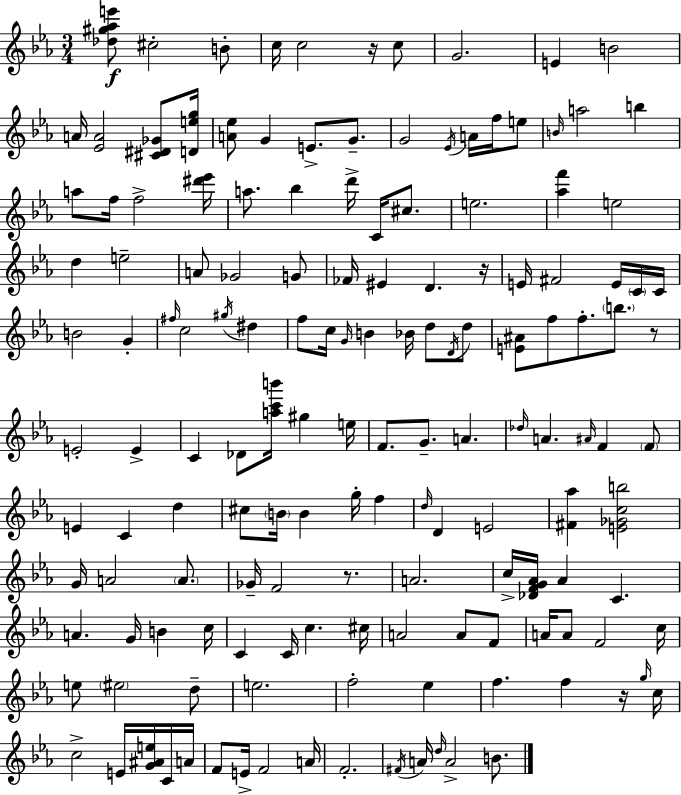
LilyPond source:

{
  \clef treble
  \numericTimeSignature
  \time 3/4
  \key c \minor
  <des'' gis'' aes'' e'''>8\f cis''2-. b'8-. | c''16 c''2 r16 c''8 | g'2. | e'4 b'2 | \break a'16 <ees' a'>2 <cis' dis' ges'>8 <d' e'' g''>16 | <a' ees''>8 g'4 e'8.-> g'8.-- | g'2 \acciaccatura { ees'16 } a'16 f''16 e''8 | \grace { b'16 } a''2 b''4 | \break a''8 f''16 f''2-> <dis''' ees'''>16 | a''8. bes''4 d'''16-> c'16 cis''8. | e''2. | <aes'' f'''>4 e''2 | \break d''4 e''2-- | a'8 ges'2 g'8 | fes'16 eis'4 d'4. r16 | e'16 fis'2 e'16 \parenthesize c'16 c'16 | \break b'2 g'4-. | \grace { fis''16 } c''2 \acciaccatura { gis''16 } dis''4 | f''8 c''16 \grace { g'16 } b'4 bes'16 d''8 \acciaccatura { d'16 } d''8 | <e' ais'>8 f''8 f''8.-. \parenthesize b''8. r8 | \break e'2-. e'4-> | c'4 des'8 <a'' c''' b'''>16 gis''4 e''16 | f'8. g'8.-- a'4. | \grace { des''16 } a'4. \grace { ais'16 } f'4 \parenthesize f'8 | \break e'4 c'4 d''4 | cis''8 \parenthesize b'16 b'4 g''16-. f''4 | \grace { d''16 } d'4 e'2 | <fis' aes''>4 <e' ges' c'' b''>2 | \break g'16 a'2 \parenthesize a'8. | ges'16-- f'2 r8. | a'2. | c''16-> <des' f' g' aes'>16 aes'4 c'4. | \break a'4. g'16 b'4 c''16 | c'4 c'16 c''4. cis''16 | a'2 a'8 f'8 | a'16 a'8 f'2 c''16 | \break e''8 \parenthesize eis''2 d''8-- | e''2. | f''2-. ees''4 | f''4. f''4 r16 \grace { g''16 } c''16 | \break c''2-> e'16 <g' ais' e''>16 c'16 a'16 | f'8 e'16-> f'2 a'16 | f'2.-. | \acciaccatura { fis'16 } a'16 \grace { d''16 } a'2-> b'8. | \break \bar "|."
}